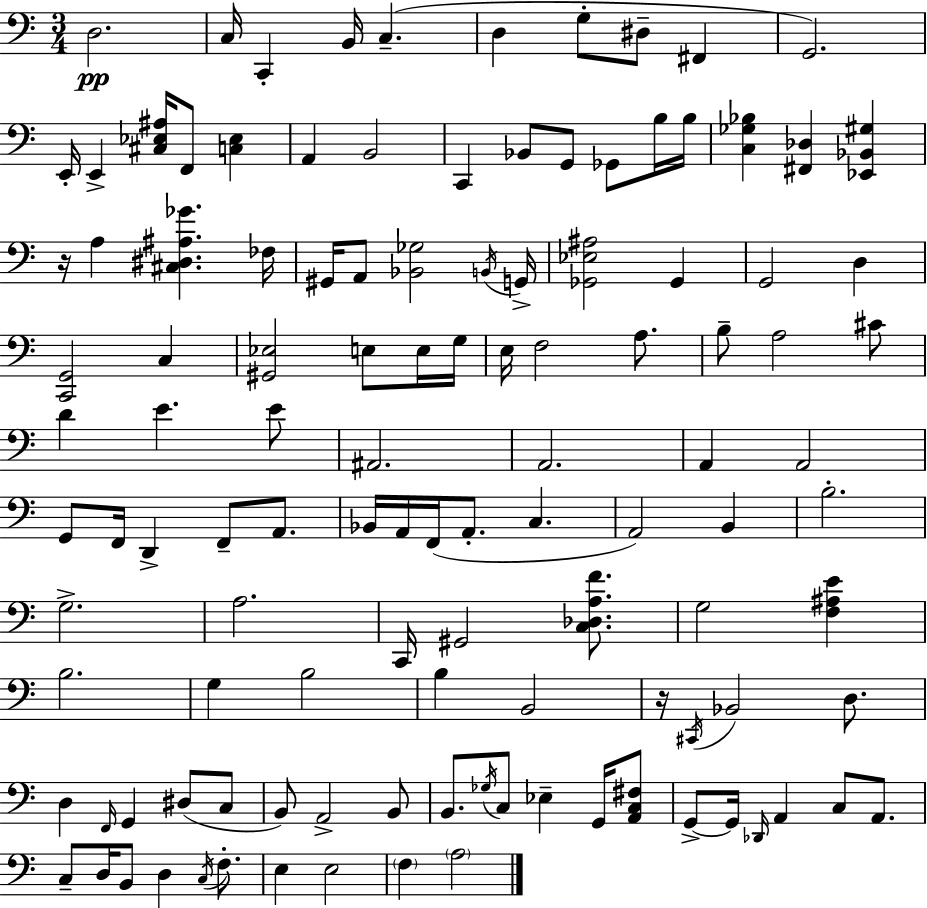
D3/h. C3/s C2/q B2/s C3/q. D3/q G3/e D#3/e F#2/q G2/h. E2/s E2/q [C#3,Eb3,A#3]/s F2/e [C3,Eb3]/q A2/q B2/h C2/q Bb2/e G2/e Gb2/e B3/s B3/s [C3,Gb3,Bb3]/q [F#2,Db3]/q [Eb2,Bb2,G#3]/q R/s A3/q [C#3,D#3,A#3,Gb4]/q. Fb3/s G#2/s A2/e [Bb2,Gb3]/h {B2/s} G2/s [Gb2,Eb3,A#3]/h Gb2/q G2/h D3/q [C2,G2]/h C3/q [G#2,Eb3]/h E3/e E3/s G3/s E3/s F3/h A3/e. B3/e A3/h C#4/e D4/q E4/q. E4/e A#2/h. A2/h. A2/q A2/h G2/e F2/s D2/q F2/e A2/e. Bb2/s A2/s F2/s A2/e. C3/q. A2/h B2/q B3/h. G3/h. A3/h. C2/s G#2/h [C3,Db3,A3,F4]/e. G3/h [F3,A#3,E4]/q B3/h. G3/q B3/h B3/q B2/h R/s {C#2/s} Bb2/h D3/e. D3/q {F2/s} G2/q D#3/e C3/e B2/e A2/h B2/e B2/e. {Gb3/s} C3/e Eb3/q G2/s [A2,C3,F#3]/e G2/e G2/s {Db2/s} A2/q C3/e A2/e. C3/e D3/s B2/e D3/q {C3/s} F3/e. E3/q E3/h F3/q A3/h